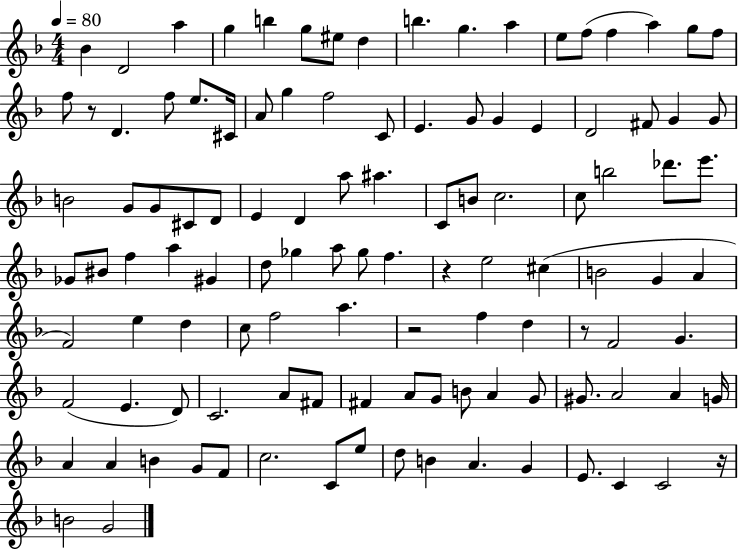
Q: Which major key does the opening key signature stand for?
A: F major